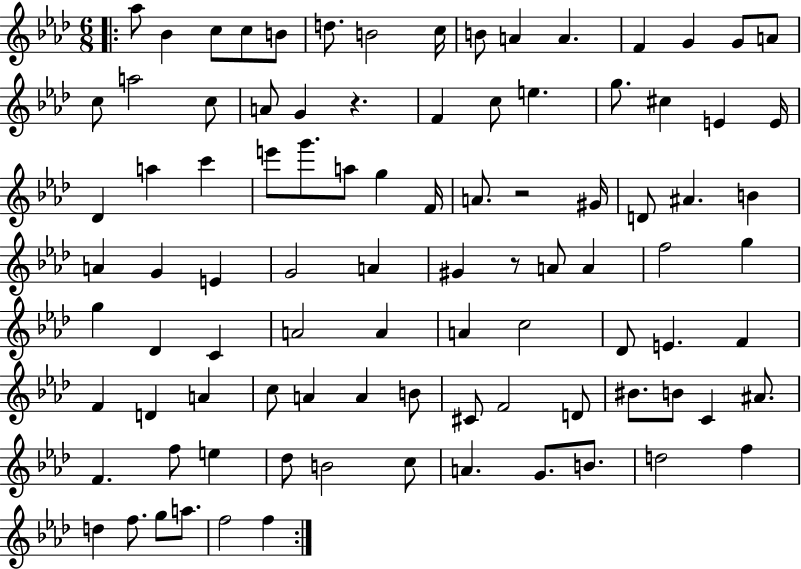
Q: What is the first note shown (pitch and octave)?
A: Ab5